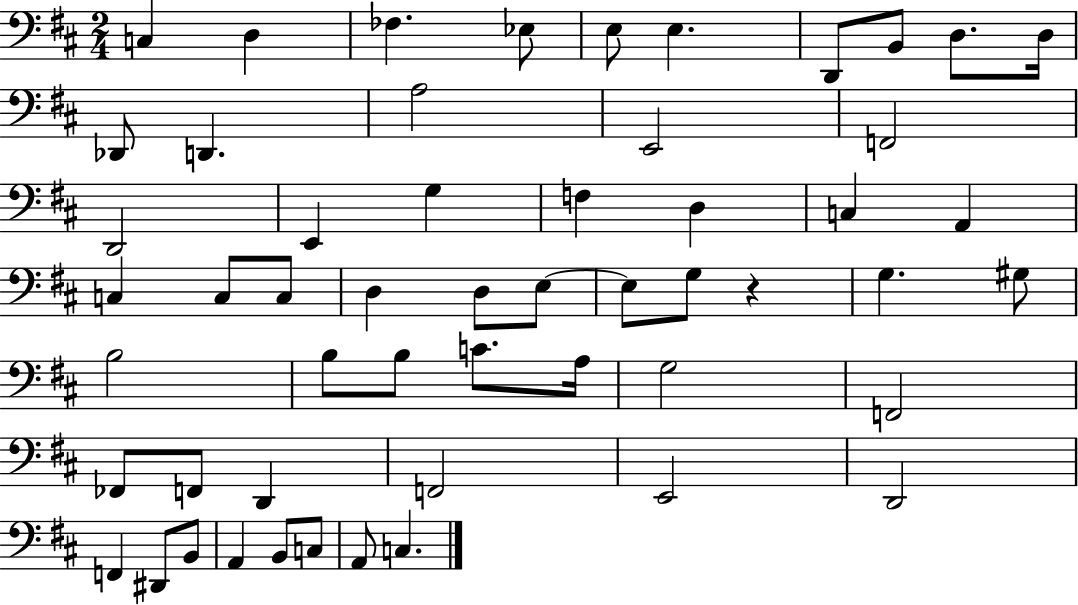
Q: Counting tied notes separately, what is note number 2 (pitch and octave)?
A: D3